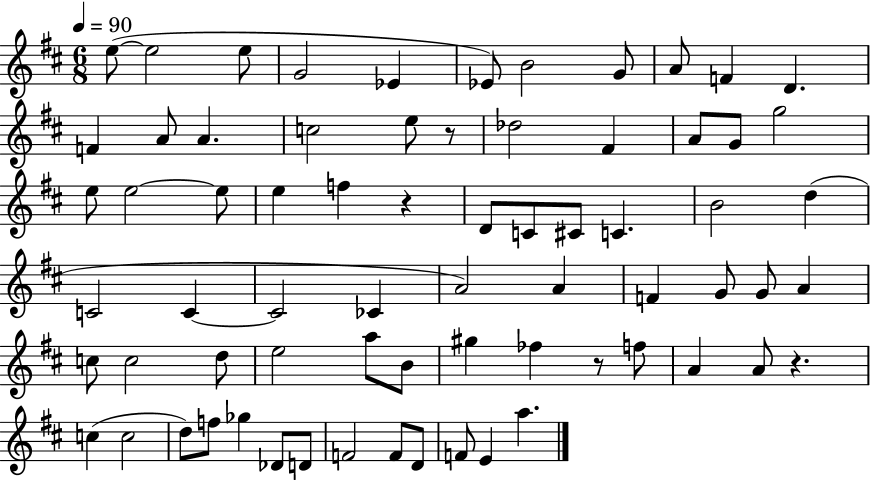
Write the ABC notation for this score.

X:1
T:
M:6/8
L:1/8
Q:1/4=90
K:D
(e- e4 e | G4 _E2 | _E) B4 G | A =F2 D3 |
=F2 A A3 | =c4 e z | _d4 F2 | A G g4 |
e e4- e | e2 =f2 z2 | D =C ^C =C3 | B4 (d2 |
=C4 =C2- | =C4 _C2 | A4) A2 | =F2 G G A2 |
=c =c4 d | e4 a B | ^g2 _f2 z =f | A2 A z3 |
(=c2 =c4 | d) =f _g2 _D =D | =F4 =F D | =F E2 a3 |]